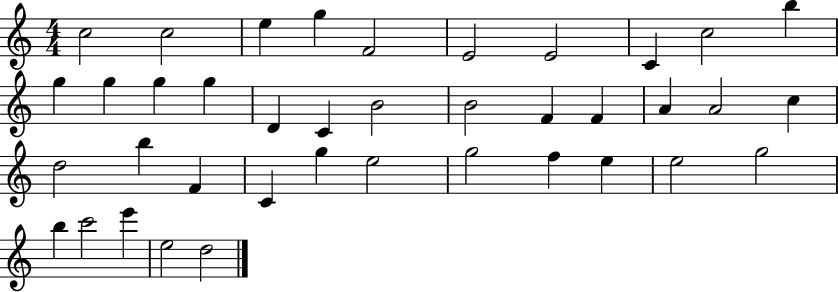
{
  \clef treble
  \numericTimeSignature
  \time 4/4
  \key c \major
  c''2 c''2 | e''4 g''4 f'2 | e'2 e'2 | c'4 c''2 b''4 | \break g''4 g''4 g''4 g''4 | d'4 c'4 b'2 | b'2 f'4 f'4 | a'4 a'2 c''4 | \break d''2 b''4 f'4 | c'4 g''4 e''2 | g''2 f''4 e''4 | e''2 g''2 | \break b''4 c'''2 e'''4 | e''2 d''2 | \bar "|."
}